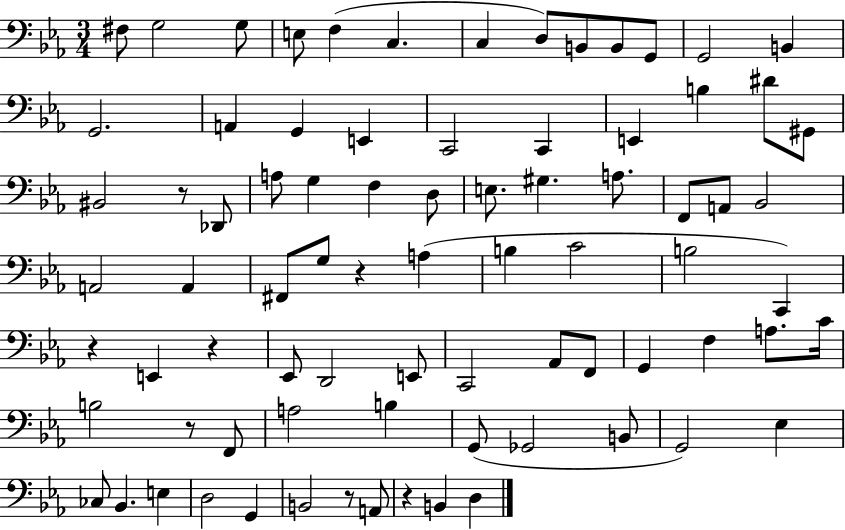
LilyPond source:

{
  \clef bass
  \numericTimeSignature
  \time 3/4
  \key ees \major
  fis8 g2 g8 | e8 f4( c4. | c4 d8) b,8 b,8 g,8 | g,2 b,4 | \break g,2. | a,4 g,4 e,4 | c,2 c,4 | e,4 b4 dis'8 gis,8 | \break bis,2 r8 des,8 | a8 g4 f4 d8 | e8. gis4. a8. | f,8 a,8 bes,2 | \break a,2 a,4 | fis,8 g8 r4 a4( | b4 c'2 | b2 c,4) | \break r4 e,4 r4 | ees,8 d,2 e,8 | c,2 aes,8 f,8 | g,4 f4 a8. c'16 | \break b2 r8 f,8 | a2 b4 | g,8( ges,2 b,8 | g,2) ees4 | \break ces8 bes,4. e4 | d2 g,4 | b,2 r8 a,8 | r4 b,4 d4 | \break \bar "|."
}